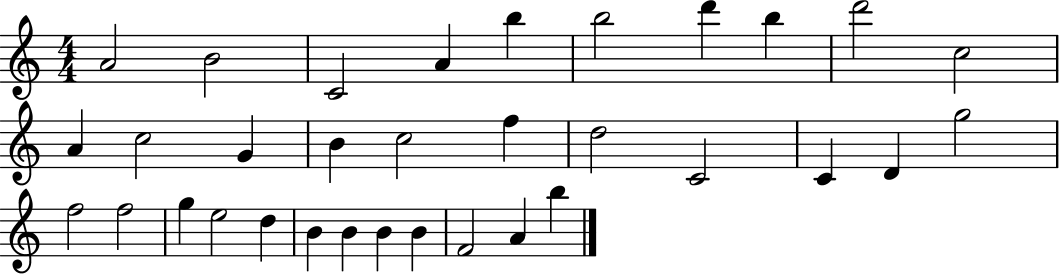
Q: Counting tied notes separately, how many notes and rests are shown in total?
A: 33